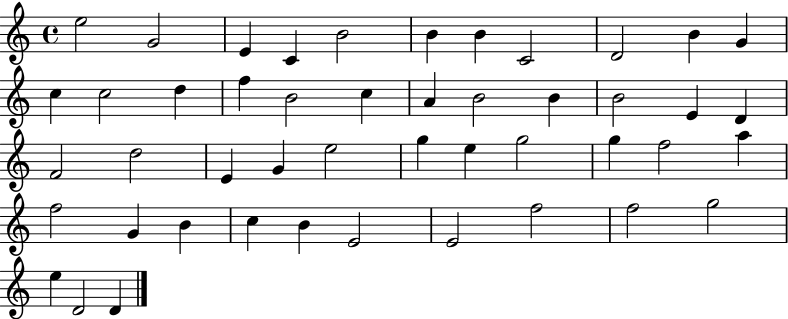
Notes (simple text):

E5/h G4/h E4/q C4/q B4/h B4/q B4/q C4/h D4/h B4/q G4/q C5/q C5/h D5/q F5/q B4/h C5/q A4/q B4/h B4/q B4/h E4/q D4/q F4/h D5/h E4/q G4/q E5/h G5/q E5/q G5/h G5/q F5/h A5/q F5/h G4/q B4/q C5/q B4/q E4/h E4/h F5/h F5/h G5/h E5/q D4/h D4/q